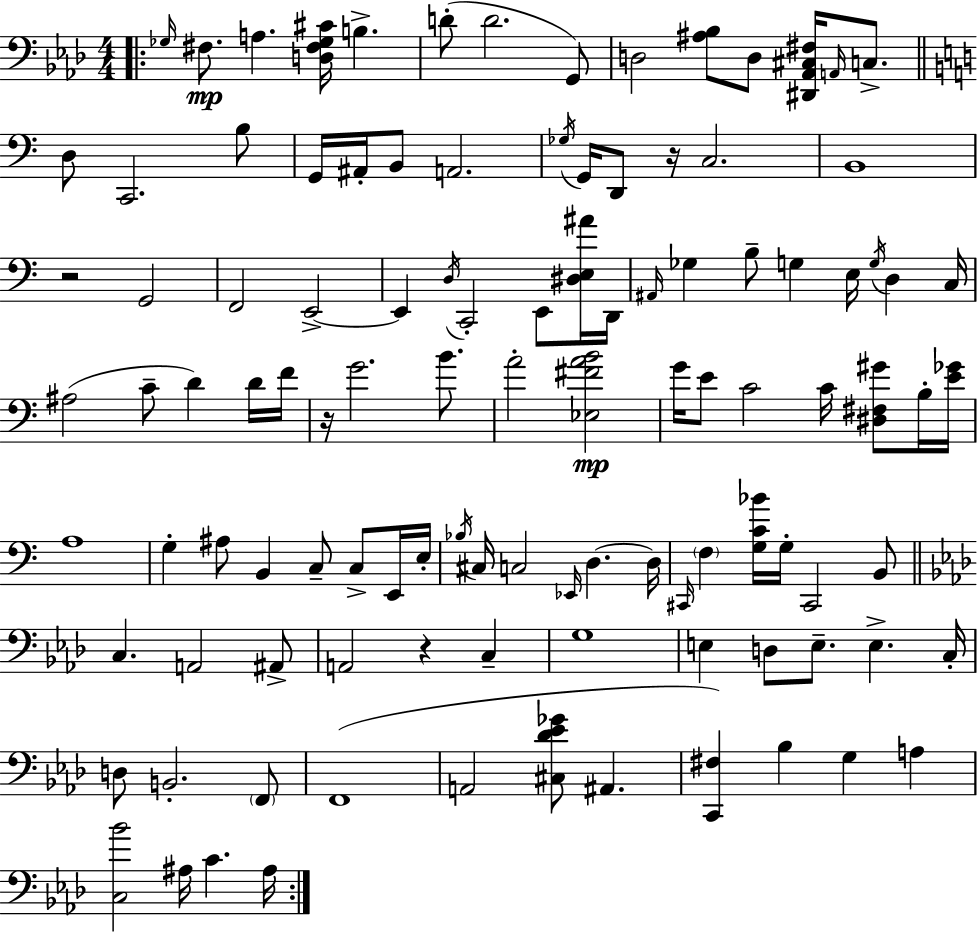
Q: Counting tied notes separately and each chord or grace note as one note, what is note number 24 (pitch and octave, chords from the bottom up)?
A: D2